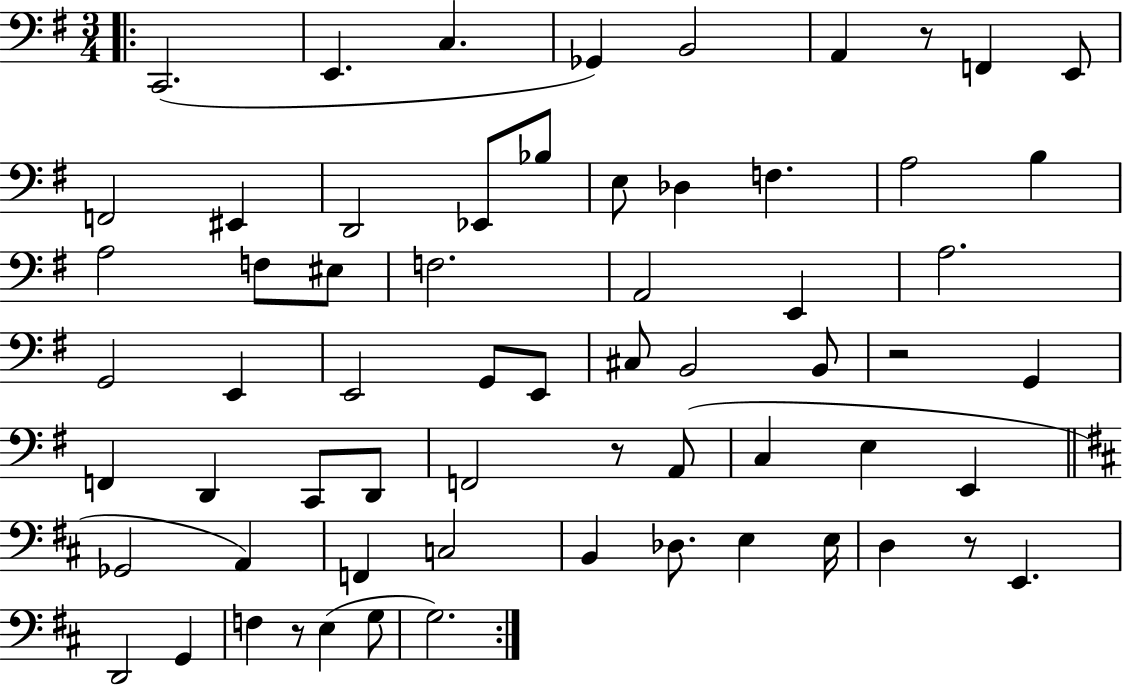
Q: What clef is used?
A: bass